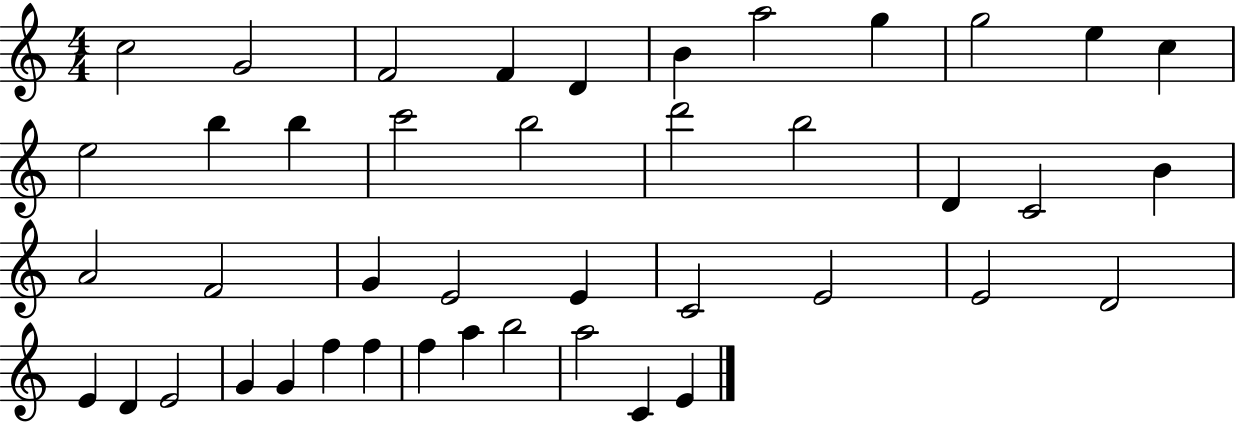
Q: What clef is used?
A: treble